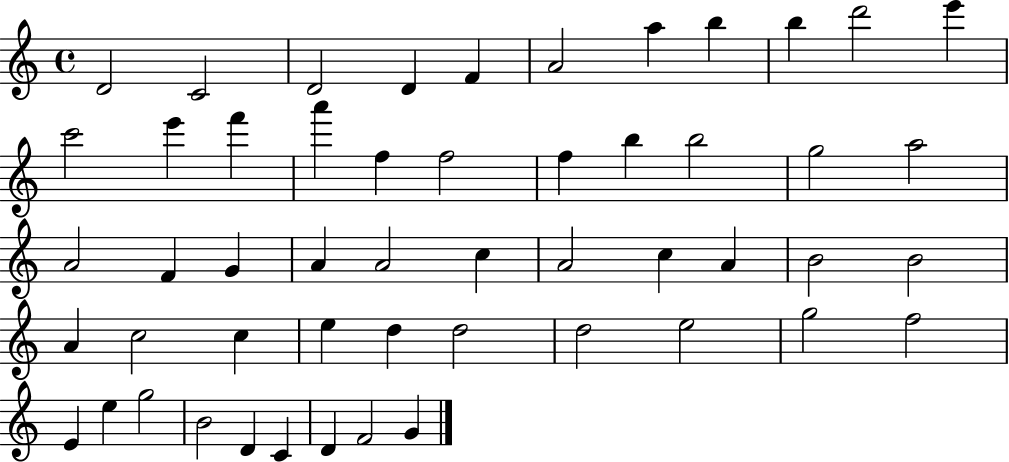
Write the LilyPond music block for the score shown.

{
  \clef treble
  \time 4/4
  \defaultTimeSignature
  \key c \major
  d'2 c'2 | d'2 d'4 f'4 | a'2 a''4 b''4 | b''4 d'''2 e'''4 | \break c'''2 e'''4 f'''4 | a'''4 f''4 f''2 | f''4 b''4 b''2 | g''2 a''2 | \break a'2 f'4 g'4 | a'4 a'2 c''4 | a'2 c''4 a'4 | b'2 b'2 | \break a'4 c''2 c''4 | e''4 d''4 d''2 | d''2 e''2 | g''2 f''2 | \break e'4 e''4 g''2 | b'2 d'4 c'4 | d'4 f'2 g'4 | \bar "|."
}